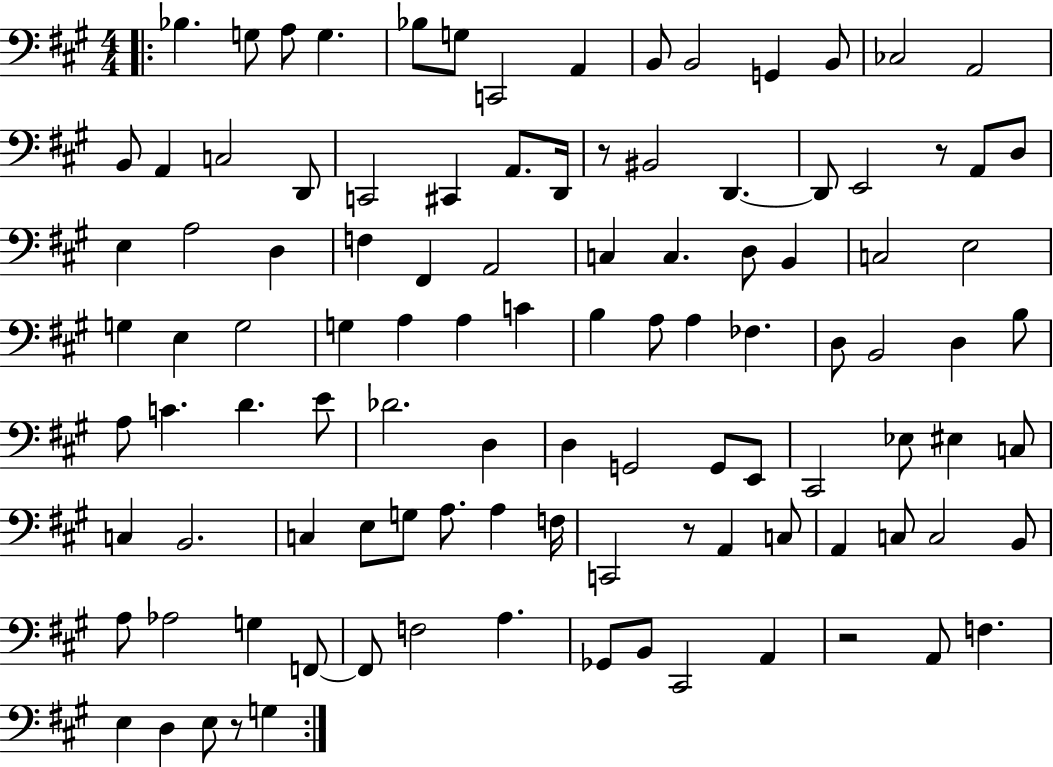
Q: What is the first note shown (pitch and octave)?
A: Bb3